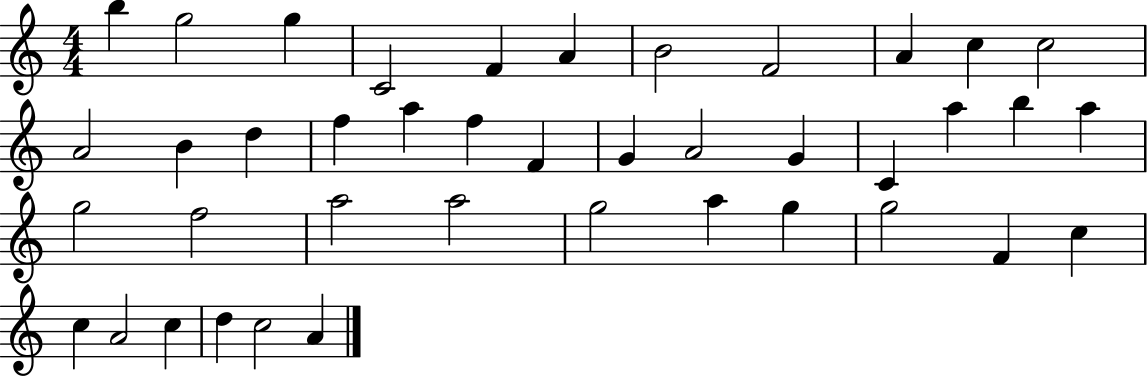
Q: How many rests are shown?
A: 0